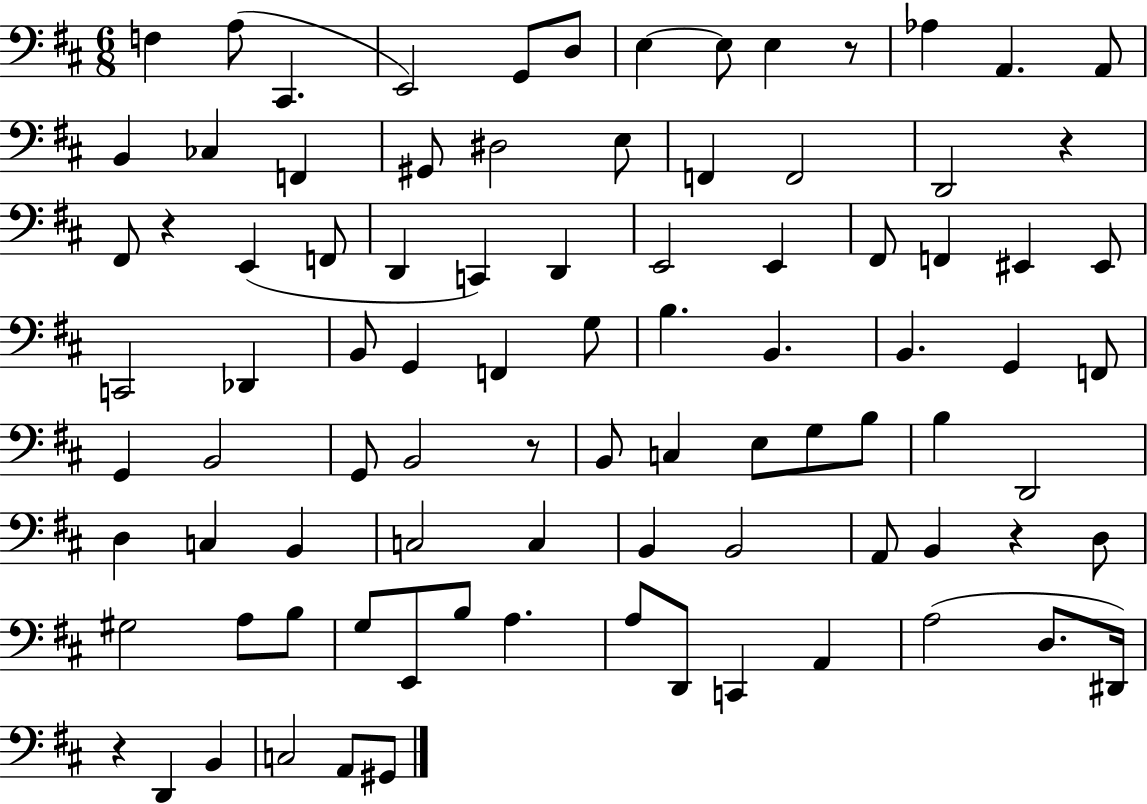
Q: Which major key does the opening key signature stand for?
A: D major